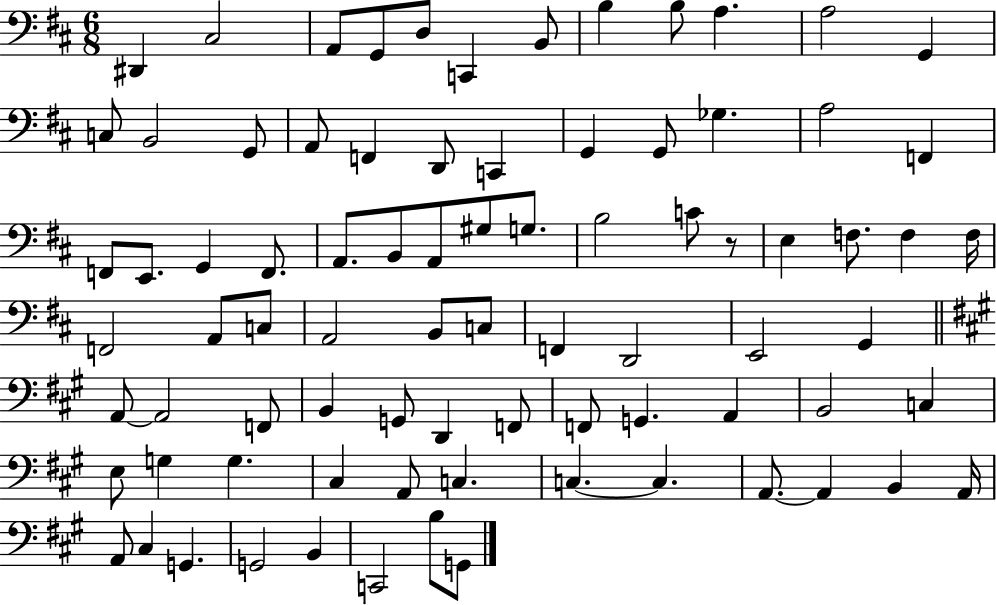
X:1
T:
M:6/8
L:1/8
K:D clef=bass
^D,,2 C,4 | A,, G,, D, =C,,2 B,, | B,2 B, A,3 | A,4 G,,2 |
=C, B,,4 G,, | A,, =F,,2 D,, =C,,2 | G,,2 G,, _G,3 | A,4 =F,,2 |
=F,, E,,3/2 G,,2 =F,,3/2 | A,,3/2 B,, A,, ^G, =G,3/2 | B,4 =C z | E,2 =F,3/2 =F,2 =F,/2 |
=F,,4 A,, =C, | A,,4 B,, =C, | =F,,2 D,,4 | E,,4 G,,2 ||
K:A clef=bass
A,,- A,,4 =F,, | B,,2 =G,, D,,2 =F,, | =F,, =G,,3 A,,2 | B,,4 =C,2 |
E, =G,2 =G,3 | C,2 A,, =C,3 | =C,3- =C,3 | A,,3/2- A,,2 B,,2 A,,/2 |
A,, C,2 =G,,3 | =G,,4 B,,2 | =C,,4 B, =G,, |]